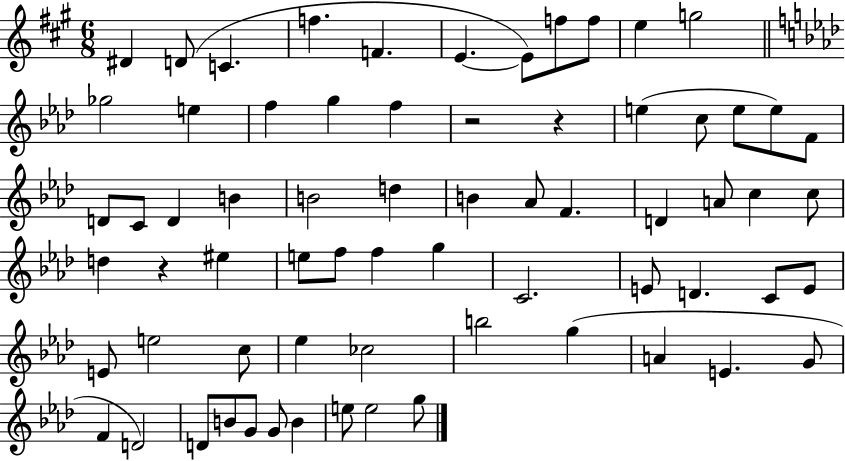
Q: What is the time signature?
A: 6/8